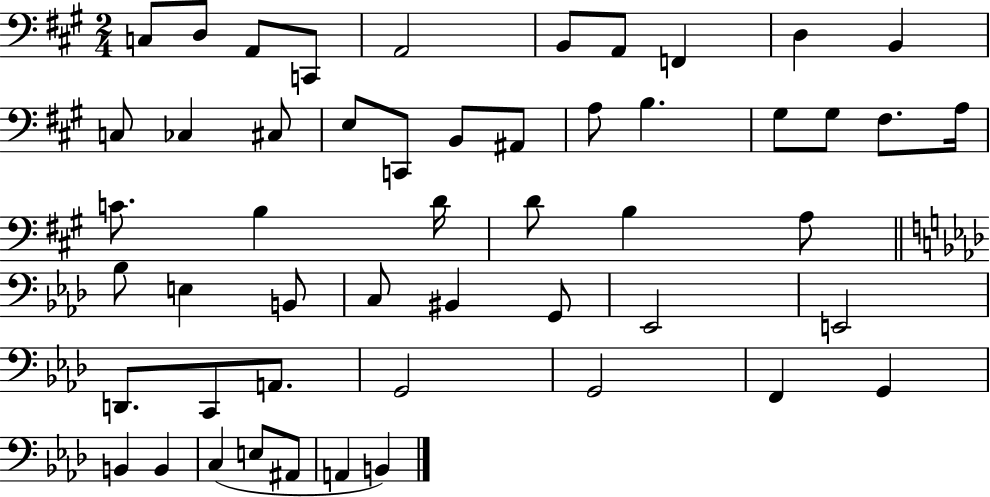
C3/e D3/e A2/e C2/e A2/h B2/e A2/e F2/q D3/q B2/q C3/e Cb3/q C#3/e E3/e C2/e B2/e A#2/e A3/e B3/q. G#3/e G#3/e F#3/e. A3/s C4/e. B3/q D4/s D4/e B3/q A3/e Bb3/e E3/q B2/e C3/e B#2/q G2/e Eb2/h E2/h D2/e. C2/e A2/e. G2/h G2/h F2/q G2/q B2/q B2/q C3/q E3/e A#2/e A2/q B2/q